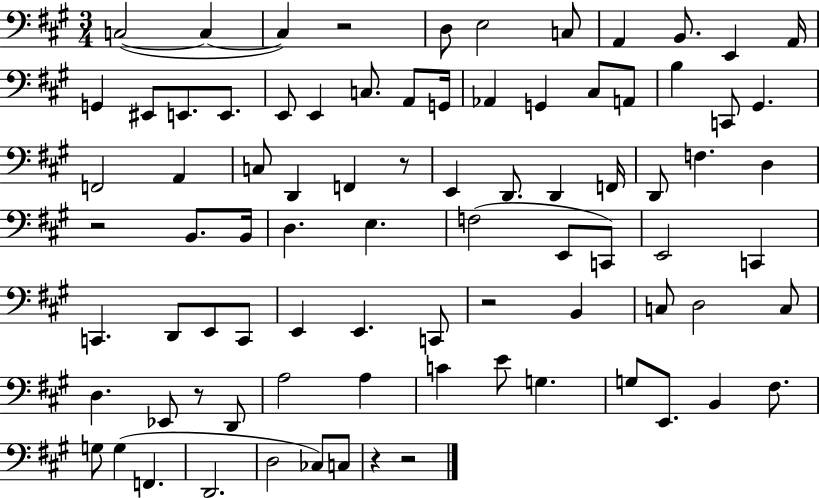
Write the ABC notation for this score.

X:1
T:
M:3/4
L:1/8
K:A clef=bass
(=C,4- =C,2- | =C,2) z4 | D, E,4 =C, | A,,2 B,,3/2 E,,2 A,,/2 |
=G,,2 ^E,, =E,,3/2 =E,,3/2 | E,, E,,2 =C,3/2 A,, =G,,/2 | _A,,2 =G,,2 C, =A,, | B,2 =C,, G,,3 |
=F,,4 A,,2 | =C, D,,2 =F,,2 z | E,,2 D,,3/2 D,,2 =F,,/2 | D,, =F,3 D,2 |
z4 B,,3/2 B,,/2 | D,3 E,3 | (=F,4 E,, =C,,) | E,,4 =C,,2 |
=C,,3 D,, E,, =C,, | E,,2 E,,3 =C,, | z4 B,,2 | =C, D,4 =C, |
D,3 _E,, z D,, | A,4 A,2 | =C2 E =G,3 | =G, E,,3/2 B,,2 F,3/2 |
=G, (=G,2 =F,,3 | D,,6 | D,4 _C,) =C, | z2 z4 |]